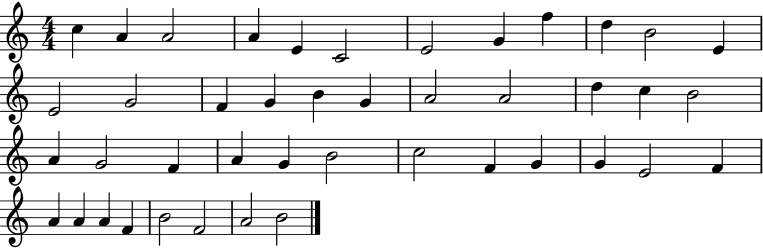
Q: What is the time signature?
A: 4/4